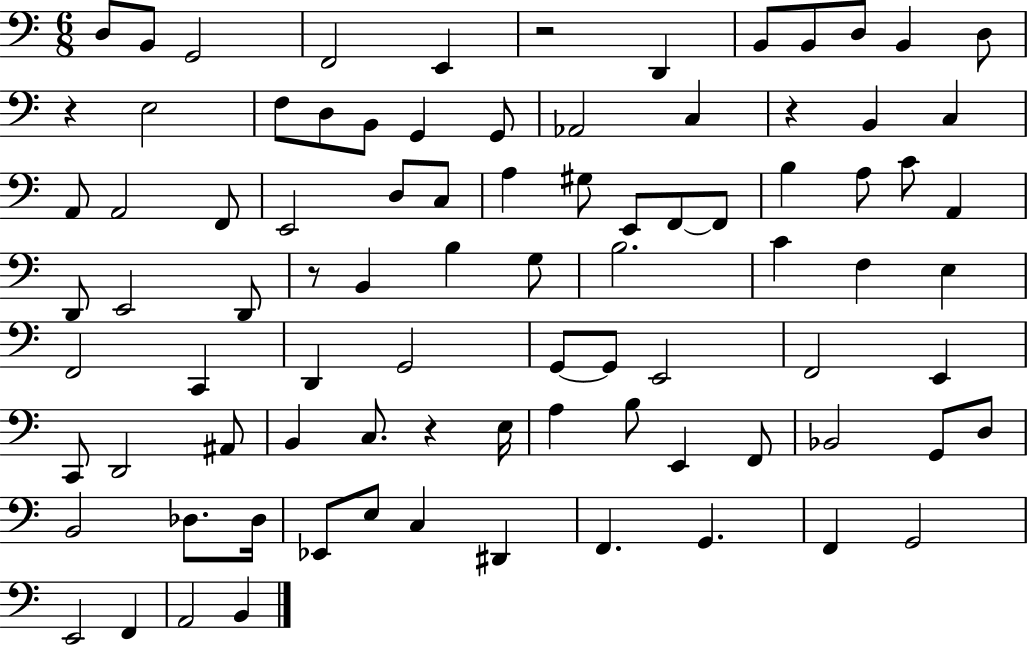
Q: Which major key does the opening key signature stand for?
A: C major